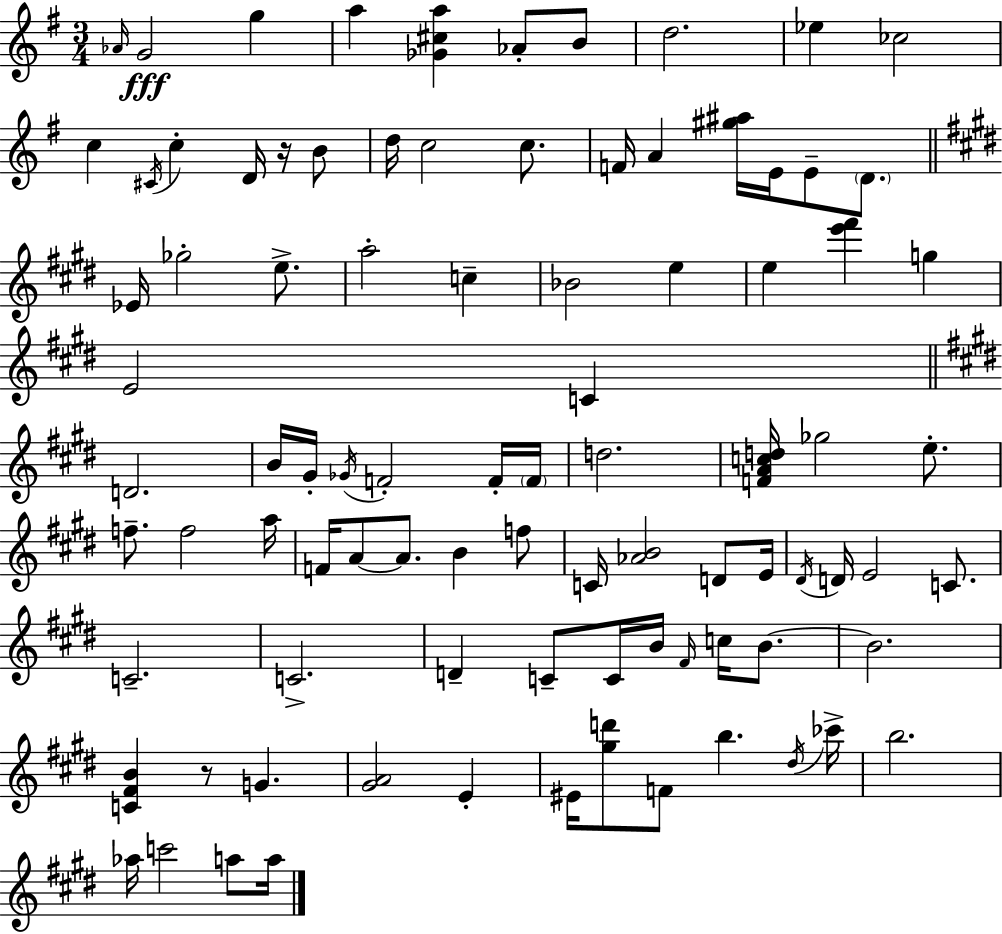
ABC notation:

X:1
T:
M:3/4
L:1/8
K:Em
{_A/2} !fff!G4 g2 | a2 [_G^ca]2 ._A B | d6 | _e2 _c4 |
c2 {/^C/2} .=c2 D/2 z/2 B | d/2 c4 c3/2 | =F/2 A2 [^g^a]/2 E/2 !tenuto!E D3/2 ||
K:E
_E/2 ._g4 !accent!=e3/2 | .a4 !tenuto!=c2 | _B4 e2 | e2 [e'f']2 =g2 |
E4 =C2 ||
K:E
=D6 | B/2 .G/2 {/_G/2} .=F4 .=F/2 =F/2 | =d6 | [=FA=c=d]/2 _g4 .e3/2 |
!tenuto!=f3/2 =f4 a/2 | =F/2 A- A3/2 B2 =f | =C/2 [_AB]4 =D E/2 | {/D/2} =D/2 E4 =C3/2 |
!tenuto!=C6 | !accent!=C6 | !tenuto!=D2 !tenuto!=C =C/2 B/2 {F/2} =c/2 B3/2- | B6 |
[=CFB]2 z =G3 | [GA]4 .E2 | ^E/2 [g=d'] =F b3 {/^d/2} !accent!_c'/2 | b6 |
_a/2 =c'4 =a =a/2 |]